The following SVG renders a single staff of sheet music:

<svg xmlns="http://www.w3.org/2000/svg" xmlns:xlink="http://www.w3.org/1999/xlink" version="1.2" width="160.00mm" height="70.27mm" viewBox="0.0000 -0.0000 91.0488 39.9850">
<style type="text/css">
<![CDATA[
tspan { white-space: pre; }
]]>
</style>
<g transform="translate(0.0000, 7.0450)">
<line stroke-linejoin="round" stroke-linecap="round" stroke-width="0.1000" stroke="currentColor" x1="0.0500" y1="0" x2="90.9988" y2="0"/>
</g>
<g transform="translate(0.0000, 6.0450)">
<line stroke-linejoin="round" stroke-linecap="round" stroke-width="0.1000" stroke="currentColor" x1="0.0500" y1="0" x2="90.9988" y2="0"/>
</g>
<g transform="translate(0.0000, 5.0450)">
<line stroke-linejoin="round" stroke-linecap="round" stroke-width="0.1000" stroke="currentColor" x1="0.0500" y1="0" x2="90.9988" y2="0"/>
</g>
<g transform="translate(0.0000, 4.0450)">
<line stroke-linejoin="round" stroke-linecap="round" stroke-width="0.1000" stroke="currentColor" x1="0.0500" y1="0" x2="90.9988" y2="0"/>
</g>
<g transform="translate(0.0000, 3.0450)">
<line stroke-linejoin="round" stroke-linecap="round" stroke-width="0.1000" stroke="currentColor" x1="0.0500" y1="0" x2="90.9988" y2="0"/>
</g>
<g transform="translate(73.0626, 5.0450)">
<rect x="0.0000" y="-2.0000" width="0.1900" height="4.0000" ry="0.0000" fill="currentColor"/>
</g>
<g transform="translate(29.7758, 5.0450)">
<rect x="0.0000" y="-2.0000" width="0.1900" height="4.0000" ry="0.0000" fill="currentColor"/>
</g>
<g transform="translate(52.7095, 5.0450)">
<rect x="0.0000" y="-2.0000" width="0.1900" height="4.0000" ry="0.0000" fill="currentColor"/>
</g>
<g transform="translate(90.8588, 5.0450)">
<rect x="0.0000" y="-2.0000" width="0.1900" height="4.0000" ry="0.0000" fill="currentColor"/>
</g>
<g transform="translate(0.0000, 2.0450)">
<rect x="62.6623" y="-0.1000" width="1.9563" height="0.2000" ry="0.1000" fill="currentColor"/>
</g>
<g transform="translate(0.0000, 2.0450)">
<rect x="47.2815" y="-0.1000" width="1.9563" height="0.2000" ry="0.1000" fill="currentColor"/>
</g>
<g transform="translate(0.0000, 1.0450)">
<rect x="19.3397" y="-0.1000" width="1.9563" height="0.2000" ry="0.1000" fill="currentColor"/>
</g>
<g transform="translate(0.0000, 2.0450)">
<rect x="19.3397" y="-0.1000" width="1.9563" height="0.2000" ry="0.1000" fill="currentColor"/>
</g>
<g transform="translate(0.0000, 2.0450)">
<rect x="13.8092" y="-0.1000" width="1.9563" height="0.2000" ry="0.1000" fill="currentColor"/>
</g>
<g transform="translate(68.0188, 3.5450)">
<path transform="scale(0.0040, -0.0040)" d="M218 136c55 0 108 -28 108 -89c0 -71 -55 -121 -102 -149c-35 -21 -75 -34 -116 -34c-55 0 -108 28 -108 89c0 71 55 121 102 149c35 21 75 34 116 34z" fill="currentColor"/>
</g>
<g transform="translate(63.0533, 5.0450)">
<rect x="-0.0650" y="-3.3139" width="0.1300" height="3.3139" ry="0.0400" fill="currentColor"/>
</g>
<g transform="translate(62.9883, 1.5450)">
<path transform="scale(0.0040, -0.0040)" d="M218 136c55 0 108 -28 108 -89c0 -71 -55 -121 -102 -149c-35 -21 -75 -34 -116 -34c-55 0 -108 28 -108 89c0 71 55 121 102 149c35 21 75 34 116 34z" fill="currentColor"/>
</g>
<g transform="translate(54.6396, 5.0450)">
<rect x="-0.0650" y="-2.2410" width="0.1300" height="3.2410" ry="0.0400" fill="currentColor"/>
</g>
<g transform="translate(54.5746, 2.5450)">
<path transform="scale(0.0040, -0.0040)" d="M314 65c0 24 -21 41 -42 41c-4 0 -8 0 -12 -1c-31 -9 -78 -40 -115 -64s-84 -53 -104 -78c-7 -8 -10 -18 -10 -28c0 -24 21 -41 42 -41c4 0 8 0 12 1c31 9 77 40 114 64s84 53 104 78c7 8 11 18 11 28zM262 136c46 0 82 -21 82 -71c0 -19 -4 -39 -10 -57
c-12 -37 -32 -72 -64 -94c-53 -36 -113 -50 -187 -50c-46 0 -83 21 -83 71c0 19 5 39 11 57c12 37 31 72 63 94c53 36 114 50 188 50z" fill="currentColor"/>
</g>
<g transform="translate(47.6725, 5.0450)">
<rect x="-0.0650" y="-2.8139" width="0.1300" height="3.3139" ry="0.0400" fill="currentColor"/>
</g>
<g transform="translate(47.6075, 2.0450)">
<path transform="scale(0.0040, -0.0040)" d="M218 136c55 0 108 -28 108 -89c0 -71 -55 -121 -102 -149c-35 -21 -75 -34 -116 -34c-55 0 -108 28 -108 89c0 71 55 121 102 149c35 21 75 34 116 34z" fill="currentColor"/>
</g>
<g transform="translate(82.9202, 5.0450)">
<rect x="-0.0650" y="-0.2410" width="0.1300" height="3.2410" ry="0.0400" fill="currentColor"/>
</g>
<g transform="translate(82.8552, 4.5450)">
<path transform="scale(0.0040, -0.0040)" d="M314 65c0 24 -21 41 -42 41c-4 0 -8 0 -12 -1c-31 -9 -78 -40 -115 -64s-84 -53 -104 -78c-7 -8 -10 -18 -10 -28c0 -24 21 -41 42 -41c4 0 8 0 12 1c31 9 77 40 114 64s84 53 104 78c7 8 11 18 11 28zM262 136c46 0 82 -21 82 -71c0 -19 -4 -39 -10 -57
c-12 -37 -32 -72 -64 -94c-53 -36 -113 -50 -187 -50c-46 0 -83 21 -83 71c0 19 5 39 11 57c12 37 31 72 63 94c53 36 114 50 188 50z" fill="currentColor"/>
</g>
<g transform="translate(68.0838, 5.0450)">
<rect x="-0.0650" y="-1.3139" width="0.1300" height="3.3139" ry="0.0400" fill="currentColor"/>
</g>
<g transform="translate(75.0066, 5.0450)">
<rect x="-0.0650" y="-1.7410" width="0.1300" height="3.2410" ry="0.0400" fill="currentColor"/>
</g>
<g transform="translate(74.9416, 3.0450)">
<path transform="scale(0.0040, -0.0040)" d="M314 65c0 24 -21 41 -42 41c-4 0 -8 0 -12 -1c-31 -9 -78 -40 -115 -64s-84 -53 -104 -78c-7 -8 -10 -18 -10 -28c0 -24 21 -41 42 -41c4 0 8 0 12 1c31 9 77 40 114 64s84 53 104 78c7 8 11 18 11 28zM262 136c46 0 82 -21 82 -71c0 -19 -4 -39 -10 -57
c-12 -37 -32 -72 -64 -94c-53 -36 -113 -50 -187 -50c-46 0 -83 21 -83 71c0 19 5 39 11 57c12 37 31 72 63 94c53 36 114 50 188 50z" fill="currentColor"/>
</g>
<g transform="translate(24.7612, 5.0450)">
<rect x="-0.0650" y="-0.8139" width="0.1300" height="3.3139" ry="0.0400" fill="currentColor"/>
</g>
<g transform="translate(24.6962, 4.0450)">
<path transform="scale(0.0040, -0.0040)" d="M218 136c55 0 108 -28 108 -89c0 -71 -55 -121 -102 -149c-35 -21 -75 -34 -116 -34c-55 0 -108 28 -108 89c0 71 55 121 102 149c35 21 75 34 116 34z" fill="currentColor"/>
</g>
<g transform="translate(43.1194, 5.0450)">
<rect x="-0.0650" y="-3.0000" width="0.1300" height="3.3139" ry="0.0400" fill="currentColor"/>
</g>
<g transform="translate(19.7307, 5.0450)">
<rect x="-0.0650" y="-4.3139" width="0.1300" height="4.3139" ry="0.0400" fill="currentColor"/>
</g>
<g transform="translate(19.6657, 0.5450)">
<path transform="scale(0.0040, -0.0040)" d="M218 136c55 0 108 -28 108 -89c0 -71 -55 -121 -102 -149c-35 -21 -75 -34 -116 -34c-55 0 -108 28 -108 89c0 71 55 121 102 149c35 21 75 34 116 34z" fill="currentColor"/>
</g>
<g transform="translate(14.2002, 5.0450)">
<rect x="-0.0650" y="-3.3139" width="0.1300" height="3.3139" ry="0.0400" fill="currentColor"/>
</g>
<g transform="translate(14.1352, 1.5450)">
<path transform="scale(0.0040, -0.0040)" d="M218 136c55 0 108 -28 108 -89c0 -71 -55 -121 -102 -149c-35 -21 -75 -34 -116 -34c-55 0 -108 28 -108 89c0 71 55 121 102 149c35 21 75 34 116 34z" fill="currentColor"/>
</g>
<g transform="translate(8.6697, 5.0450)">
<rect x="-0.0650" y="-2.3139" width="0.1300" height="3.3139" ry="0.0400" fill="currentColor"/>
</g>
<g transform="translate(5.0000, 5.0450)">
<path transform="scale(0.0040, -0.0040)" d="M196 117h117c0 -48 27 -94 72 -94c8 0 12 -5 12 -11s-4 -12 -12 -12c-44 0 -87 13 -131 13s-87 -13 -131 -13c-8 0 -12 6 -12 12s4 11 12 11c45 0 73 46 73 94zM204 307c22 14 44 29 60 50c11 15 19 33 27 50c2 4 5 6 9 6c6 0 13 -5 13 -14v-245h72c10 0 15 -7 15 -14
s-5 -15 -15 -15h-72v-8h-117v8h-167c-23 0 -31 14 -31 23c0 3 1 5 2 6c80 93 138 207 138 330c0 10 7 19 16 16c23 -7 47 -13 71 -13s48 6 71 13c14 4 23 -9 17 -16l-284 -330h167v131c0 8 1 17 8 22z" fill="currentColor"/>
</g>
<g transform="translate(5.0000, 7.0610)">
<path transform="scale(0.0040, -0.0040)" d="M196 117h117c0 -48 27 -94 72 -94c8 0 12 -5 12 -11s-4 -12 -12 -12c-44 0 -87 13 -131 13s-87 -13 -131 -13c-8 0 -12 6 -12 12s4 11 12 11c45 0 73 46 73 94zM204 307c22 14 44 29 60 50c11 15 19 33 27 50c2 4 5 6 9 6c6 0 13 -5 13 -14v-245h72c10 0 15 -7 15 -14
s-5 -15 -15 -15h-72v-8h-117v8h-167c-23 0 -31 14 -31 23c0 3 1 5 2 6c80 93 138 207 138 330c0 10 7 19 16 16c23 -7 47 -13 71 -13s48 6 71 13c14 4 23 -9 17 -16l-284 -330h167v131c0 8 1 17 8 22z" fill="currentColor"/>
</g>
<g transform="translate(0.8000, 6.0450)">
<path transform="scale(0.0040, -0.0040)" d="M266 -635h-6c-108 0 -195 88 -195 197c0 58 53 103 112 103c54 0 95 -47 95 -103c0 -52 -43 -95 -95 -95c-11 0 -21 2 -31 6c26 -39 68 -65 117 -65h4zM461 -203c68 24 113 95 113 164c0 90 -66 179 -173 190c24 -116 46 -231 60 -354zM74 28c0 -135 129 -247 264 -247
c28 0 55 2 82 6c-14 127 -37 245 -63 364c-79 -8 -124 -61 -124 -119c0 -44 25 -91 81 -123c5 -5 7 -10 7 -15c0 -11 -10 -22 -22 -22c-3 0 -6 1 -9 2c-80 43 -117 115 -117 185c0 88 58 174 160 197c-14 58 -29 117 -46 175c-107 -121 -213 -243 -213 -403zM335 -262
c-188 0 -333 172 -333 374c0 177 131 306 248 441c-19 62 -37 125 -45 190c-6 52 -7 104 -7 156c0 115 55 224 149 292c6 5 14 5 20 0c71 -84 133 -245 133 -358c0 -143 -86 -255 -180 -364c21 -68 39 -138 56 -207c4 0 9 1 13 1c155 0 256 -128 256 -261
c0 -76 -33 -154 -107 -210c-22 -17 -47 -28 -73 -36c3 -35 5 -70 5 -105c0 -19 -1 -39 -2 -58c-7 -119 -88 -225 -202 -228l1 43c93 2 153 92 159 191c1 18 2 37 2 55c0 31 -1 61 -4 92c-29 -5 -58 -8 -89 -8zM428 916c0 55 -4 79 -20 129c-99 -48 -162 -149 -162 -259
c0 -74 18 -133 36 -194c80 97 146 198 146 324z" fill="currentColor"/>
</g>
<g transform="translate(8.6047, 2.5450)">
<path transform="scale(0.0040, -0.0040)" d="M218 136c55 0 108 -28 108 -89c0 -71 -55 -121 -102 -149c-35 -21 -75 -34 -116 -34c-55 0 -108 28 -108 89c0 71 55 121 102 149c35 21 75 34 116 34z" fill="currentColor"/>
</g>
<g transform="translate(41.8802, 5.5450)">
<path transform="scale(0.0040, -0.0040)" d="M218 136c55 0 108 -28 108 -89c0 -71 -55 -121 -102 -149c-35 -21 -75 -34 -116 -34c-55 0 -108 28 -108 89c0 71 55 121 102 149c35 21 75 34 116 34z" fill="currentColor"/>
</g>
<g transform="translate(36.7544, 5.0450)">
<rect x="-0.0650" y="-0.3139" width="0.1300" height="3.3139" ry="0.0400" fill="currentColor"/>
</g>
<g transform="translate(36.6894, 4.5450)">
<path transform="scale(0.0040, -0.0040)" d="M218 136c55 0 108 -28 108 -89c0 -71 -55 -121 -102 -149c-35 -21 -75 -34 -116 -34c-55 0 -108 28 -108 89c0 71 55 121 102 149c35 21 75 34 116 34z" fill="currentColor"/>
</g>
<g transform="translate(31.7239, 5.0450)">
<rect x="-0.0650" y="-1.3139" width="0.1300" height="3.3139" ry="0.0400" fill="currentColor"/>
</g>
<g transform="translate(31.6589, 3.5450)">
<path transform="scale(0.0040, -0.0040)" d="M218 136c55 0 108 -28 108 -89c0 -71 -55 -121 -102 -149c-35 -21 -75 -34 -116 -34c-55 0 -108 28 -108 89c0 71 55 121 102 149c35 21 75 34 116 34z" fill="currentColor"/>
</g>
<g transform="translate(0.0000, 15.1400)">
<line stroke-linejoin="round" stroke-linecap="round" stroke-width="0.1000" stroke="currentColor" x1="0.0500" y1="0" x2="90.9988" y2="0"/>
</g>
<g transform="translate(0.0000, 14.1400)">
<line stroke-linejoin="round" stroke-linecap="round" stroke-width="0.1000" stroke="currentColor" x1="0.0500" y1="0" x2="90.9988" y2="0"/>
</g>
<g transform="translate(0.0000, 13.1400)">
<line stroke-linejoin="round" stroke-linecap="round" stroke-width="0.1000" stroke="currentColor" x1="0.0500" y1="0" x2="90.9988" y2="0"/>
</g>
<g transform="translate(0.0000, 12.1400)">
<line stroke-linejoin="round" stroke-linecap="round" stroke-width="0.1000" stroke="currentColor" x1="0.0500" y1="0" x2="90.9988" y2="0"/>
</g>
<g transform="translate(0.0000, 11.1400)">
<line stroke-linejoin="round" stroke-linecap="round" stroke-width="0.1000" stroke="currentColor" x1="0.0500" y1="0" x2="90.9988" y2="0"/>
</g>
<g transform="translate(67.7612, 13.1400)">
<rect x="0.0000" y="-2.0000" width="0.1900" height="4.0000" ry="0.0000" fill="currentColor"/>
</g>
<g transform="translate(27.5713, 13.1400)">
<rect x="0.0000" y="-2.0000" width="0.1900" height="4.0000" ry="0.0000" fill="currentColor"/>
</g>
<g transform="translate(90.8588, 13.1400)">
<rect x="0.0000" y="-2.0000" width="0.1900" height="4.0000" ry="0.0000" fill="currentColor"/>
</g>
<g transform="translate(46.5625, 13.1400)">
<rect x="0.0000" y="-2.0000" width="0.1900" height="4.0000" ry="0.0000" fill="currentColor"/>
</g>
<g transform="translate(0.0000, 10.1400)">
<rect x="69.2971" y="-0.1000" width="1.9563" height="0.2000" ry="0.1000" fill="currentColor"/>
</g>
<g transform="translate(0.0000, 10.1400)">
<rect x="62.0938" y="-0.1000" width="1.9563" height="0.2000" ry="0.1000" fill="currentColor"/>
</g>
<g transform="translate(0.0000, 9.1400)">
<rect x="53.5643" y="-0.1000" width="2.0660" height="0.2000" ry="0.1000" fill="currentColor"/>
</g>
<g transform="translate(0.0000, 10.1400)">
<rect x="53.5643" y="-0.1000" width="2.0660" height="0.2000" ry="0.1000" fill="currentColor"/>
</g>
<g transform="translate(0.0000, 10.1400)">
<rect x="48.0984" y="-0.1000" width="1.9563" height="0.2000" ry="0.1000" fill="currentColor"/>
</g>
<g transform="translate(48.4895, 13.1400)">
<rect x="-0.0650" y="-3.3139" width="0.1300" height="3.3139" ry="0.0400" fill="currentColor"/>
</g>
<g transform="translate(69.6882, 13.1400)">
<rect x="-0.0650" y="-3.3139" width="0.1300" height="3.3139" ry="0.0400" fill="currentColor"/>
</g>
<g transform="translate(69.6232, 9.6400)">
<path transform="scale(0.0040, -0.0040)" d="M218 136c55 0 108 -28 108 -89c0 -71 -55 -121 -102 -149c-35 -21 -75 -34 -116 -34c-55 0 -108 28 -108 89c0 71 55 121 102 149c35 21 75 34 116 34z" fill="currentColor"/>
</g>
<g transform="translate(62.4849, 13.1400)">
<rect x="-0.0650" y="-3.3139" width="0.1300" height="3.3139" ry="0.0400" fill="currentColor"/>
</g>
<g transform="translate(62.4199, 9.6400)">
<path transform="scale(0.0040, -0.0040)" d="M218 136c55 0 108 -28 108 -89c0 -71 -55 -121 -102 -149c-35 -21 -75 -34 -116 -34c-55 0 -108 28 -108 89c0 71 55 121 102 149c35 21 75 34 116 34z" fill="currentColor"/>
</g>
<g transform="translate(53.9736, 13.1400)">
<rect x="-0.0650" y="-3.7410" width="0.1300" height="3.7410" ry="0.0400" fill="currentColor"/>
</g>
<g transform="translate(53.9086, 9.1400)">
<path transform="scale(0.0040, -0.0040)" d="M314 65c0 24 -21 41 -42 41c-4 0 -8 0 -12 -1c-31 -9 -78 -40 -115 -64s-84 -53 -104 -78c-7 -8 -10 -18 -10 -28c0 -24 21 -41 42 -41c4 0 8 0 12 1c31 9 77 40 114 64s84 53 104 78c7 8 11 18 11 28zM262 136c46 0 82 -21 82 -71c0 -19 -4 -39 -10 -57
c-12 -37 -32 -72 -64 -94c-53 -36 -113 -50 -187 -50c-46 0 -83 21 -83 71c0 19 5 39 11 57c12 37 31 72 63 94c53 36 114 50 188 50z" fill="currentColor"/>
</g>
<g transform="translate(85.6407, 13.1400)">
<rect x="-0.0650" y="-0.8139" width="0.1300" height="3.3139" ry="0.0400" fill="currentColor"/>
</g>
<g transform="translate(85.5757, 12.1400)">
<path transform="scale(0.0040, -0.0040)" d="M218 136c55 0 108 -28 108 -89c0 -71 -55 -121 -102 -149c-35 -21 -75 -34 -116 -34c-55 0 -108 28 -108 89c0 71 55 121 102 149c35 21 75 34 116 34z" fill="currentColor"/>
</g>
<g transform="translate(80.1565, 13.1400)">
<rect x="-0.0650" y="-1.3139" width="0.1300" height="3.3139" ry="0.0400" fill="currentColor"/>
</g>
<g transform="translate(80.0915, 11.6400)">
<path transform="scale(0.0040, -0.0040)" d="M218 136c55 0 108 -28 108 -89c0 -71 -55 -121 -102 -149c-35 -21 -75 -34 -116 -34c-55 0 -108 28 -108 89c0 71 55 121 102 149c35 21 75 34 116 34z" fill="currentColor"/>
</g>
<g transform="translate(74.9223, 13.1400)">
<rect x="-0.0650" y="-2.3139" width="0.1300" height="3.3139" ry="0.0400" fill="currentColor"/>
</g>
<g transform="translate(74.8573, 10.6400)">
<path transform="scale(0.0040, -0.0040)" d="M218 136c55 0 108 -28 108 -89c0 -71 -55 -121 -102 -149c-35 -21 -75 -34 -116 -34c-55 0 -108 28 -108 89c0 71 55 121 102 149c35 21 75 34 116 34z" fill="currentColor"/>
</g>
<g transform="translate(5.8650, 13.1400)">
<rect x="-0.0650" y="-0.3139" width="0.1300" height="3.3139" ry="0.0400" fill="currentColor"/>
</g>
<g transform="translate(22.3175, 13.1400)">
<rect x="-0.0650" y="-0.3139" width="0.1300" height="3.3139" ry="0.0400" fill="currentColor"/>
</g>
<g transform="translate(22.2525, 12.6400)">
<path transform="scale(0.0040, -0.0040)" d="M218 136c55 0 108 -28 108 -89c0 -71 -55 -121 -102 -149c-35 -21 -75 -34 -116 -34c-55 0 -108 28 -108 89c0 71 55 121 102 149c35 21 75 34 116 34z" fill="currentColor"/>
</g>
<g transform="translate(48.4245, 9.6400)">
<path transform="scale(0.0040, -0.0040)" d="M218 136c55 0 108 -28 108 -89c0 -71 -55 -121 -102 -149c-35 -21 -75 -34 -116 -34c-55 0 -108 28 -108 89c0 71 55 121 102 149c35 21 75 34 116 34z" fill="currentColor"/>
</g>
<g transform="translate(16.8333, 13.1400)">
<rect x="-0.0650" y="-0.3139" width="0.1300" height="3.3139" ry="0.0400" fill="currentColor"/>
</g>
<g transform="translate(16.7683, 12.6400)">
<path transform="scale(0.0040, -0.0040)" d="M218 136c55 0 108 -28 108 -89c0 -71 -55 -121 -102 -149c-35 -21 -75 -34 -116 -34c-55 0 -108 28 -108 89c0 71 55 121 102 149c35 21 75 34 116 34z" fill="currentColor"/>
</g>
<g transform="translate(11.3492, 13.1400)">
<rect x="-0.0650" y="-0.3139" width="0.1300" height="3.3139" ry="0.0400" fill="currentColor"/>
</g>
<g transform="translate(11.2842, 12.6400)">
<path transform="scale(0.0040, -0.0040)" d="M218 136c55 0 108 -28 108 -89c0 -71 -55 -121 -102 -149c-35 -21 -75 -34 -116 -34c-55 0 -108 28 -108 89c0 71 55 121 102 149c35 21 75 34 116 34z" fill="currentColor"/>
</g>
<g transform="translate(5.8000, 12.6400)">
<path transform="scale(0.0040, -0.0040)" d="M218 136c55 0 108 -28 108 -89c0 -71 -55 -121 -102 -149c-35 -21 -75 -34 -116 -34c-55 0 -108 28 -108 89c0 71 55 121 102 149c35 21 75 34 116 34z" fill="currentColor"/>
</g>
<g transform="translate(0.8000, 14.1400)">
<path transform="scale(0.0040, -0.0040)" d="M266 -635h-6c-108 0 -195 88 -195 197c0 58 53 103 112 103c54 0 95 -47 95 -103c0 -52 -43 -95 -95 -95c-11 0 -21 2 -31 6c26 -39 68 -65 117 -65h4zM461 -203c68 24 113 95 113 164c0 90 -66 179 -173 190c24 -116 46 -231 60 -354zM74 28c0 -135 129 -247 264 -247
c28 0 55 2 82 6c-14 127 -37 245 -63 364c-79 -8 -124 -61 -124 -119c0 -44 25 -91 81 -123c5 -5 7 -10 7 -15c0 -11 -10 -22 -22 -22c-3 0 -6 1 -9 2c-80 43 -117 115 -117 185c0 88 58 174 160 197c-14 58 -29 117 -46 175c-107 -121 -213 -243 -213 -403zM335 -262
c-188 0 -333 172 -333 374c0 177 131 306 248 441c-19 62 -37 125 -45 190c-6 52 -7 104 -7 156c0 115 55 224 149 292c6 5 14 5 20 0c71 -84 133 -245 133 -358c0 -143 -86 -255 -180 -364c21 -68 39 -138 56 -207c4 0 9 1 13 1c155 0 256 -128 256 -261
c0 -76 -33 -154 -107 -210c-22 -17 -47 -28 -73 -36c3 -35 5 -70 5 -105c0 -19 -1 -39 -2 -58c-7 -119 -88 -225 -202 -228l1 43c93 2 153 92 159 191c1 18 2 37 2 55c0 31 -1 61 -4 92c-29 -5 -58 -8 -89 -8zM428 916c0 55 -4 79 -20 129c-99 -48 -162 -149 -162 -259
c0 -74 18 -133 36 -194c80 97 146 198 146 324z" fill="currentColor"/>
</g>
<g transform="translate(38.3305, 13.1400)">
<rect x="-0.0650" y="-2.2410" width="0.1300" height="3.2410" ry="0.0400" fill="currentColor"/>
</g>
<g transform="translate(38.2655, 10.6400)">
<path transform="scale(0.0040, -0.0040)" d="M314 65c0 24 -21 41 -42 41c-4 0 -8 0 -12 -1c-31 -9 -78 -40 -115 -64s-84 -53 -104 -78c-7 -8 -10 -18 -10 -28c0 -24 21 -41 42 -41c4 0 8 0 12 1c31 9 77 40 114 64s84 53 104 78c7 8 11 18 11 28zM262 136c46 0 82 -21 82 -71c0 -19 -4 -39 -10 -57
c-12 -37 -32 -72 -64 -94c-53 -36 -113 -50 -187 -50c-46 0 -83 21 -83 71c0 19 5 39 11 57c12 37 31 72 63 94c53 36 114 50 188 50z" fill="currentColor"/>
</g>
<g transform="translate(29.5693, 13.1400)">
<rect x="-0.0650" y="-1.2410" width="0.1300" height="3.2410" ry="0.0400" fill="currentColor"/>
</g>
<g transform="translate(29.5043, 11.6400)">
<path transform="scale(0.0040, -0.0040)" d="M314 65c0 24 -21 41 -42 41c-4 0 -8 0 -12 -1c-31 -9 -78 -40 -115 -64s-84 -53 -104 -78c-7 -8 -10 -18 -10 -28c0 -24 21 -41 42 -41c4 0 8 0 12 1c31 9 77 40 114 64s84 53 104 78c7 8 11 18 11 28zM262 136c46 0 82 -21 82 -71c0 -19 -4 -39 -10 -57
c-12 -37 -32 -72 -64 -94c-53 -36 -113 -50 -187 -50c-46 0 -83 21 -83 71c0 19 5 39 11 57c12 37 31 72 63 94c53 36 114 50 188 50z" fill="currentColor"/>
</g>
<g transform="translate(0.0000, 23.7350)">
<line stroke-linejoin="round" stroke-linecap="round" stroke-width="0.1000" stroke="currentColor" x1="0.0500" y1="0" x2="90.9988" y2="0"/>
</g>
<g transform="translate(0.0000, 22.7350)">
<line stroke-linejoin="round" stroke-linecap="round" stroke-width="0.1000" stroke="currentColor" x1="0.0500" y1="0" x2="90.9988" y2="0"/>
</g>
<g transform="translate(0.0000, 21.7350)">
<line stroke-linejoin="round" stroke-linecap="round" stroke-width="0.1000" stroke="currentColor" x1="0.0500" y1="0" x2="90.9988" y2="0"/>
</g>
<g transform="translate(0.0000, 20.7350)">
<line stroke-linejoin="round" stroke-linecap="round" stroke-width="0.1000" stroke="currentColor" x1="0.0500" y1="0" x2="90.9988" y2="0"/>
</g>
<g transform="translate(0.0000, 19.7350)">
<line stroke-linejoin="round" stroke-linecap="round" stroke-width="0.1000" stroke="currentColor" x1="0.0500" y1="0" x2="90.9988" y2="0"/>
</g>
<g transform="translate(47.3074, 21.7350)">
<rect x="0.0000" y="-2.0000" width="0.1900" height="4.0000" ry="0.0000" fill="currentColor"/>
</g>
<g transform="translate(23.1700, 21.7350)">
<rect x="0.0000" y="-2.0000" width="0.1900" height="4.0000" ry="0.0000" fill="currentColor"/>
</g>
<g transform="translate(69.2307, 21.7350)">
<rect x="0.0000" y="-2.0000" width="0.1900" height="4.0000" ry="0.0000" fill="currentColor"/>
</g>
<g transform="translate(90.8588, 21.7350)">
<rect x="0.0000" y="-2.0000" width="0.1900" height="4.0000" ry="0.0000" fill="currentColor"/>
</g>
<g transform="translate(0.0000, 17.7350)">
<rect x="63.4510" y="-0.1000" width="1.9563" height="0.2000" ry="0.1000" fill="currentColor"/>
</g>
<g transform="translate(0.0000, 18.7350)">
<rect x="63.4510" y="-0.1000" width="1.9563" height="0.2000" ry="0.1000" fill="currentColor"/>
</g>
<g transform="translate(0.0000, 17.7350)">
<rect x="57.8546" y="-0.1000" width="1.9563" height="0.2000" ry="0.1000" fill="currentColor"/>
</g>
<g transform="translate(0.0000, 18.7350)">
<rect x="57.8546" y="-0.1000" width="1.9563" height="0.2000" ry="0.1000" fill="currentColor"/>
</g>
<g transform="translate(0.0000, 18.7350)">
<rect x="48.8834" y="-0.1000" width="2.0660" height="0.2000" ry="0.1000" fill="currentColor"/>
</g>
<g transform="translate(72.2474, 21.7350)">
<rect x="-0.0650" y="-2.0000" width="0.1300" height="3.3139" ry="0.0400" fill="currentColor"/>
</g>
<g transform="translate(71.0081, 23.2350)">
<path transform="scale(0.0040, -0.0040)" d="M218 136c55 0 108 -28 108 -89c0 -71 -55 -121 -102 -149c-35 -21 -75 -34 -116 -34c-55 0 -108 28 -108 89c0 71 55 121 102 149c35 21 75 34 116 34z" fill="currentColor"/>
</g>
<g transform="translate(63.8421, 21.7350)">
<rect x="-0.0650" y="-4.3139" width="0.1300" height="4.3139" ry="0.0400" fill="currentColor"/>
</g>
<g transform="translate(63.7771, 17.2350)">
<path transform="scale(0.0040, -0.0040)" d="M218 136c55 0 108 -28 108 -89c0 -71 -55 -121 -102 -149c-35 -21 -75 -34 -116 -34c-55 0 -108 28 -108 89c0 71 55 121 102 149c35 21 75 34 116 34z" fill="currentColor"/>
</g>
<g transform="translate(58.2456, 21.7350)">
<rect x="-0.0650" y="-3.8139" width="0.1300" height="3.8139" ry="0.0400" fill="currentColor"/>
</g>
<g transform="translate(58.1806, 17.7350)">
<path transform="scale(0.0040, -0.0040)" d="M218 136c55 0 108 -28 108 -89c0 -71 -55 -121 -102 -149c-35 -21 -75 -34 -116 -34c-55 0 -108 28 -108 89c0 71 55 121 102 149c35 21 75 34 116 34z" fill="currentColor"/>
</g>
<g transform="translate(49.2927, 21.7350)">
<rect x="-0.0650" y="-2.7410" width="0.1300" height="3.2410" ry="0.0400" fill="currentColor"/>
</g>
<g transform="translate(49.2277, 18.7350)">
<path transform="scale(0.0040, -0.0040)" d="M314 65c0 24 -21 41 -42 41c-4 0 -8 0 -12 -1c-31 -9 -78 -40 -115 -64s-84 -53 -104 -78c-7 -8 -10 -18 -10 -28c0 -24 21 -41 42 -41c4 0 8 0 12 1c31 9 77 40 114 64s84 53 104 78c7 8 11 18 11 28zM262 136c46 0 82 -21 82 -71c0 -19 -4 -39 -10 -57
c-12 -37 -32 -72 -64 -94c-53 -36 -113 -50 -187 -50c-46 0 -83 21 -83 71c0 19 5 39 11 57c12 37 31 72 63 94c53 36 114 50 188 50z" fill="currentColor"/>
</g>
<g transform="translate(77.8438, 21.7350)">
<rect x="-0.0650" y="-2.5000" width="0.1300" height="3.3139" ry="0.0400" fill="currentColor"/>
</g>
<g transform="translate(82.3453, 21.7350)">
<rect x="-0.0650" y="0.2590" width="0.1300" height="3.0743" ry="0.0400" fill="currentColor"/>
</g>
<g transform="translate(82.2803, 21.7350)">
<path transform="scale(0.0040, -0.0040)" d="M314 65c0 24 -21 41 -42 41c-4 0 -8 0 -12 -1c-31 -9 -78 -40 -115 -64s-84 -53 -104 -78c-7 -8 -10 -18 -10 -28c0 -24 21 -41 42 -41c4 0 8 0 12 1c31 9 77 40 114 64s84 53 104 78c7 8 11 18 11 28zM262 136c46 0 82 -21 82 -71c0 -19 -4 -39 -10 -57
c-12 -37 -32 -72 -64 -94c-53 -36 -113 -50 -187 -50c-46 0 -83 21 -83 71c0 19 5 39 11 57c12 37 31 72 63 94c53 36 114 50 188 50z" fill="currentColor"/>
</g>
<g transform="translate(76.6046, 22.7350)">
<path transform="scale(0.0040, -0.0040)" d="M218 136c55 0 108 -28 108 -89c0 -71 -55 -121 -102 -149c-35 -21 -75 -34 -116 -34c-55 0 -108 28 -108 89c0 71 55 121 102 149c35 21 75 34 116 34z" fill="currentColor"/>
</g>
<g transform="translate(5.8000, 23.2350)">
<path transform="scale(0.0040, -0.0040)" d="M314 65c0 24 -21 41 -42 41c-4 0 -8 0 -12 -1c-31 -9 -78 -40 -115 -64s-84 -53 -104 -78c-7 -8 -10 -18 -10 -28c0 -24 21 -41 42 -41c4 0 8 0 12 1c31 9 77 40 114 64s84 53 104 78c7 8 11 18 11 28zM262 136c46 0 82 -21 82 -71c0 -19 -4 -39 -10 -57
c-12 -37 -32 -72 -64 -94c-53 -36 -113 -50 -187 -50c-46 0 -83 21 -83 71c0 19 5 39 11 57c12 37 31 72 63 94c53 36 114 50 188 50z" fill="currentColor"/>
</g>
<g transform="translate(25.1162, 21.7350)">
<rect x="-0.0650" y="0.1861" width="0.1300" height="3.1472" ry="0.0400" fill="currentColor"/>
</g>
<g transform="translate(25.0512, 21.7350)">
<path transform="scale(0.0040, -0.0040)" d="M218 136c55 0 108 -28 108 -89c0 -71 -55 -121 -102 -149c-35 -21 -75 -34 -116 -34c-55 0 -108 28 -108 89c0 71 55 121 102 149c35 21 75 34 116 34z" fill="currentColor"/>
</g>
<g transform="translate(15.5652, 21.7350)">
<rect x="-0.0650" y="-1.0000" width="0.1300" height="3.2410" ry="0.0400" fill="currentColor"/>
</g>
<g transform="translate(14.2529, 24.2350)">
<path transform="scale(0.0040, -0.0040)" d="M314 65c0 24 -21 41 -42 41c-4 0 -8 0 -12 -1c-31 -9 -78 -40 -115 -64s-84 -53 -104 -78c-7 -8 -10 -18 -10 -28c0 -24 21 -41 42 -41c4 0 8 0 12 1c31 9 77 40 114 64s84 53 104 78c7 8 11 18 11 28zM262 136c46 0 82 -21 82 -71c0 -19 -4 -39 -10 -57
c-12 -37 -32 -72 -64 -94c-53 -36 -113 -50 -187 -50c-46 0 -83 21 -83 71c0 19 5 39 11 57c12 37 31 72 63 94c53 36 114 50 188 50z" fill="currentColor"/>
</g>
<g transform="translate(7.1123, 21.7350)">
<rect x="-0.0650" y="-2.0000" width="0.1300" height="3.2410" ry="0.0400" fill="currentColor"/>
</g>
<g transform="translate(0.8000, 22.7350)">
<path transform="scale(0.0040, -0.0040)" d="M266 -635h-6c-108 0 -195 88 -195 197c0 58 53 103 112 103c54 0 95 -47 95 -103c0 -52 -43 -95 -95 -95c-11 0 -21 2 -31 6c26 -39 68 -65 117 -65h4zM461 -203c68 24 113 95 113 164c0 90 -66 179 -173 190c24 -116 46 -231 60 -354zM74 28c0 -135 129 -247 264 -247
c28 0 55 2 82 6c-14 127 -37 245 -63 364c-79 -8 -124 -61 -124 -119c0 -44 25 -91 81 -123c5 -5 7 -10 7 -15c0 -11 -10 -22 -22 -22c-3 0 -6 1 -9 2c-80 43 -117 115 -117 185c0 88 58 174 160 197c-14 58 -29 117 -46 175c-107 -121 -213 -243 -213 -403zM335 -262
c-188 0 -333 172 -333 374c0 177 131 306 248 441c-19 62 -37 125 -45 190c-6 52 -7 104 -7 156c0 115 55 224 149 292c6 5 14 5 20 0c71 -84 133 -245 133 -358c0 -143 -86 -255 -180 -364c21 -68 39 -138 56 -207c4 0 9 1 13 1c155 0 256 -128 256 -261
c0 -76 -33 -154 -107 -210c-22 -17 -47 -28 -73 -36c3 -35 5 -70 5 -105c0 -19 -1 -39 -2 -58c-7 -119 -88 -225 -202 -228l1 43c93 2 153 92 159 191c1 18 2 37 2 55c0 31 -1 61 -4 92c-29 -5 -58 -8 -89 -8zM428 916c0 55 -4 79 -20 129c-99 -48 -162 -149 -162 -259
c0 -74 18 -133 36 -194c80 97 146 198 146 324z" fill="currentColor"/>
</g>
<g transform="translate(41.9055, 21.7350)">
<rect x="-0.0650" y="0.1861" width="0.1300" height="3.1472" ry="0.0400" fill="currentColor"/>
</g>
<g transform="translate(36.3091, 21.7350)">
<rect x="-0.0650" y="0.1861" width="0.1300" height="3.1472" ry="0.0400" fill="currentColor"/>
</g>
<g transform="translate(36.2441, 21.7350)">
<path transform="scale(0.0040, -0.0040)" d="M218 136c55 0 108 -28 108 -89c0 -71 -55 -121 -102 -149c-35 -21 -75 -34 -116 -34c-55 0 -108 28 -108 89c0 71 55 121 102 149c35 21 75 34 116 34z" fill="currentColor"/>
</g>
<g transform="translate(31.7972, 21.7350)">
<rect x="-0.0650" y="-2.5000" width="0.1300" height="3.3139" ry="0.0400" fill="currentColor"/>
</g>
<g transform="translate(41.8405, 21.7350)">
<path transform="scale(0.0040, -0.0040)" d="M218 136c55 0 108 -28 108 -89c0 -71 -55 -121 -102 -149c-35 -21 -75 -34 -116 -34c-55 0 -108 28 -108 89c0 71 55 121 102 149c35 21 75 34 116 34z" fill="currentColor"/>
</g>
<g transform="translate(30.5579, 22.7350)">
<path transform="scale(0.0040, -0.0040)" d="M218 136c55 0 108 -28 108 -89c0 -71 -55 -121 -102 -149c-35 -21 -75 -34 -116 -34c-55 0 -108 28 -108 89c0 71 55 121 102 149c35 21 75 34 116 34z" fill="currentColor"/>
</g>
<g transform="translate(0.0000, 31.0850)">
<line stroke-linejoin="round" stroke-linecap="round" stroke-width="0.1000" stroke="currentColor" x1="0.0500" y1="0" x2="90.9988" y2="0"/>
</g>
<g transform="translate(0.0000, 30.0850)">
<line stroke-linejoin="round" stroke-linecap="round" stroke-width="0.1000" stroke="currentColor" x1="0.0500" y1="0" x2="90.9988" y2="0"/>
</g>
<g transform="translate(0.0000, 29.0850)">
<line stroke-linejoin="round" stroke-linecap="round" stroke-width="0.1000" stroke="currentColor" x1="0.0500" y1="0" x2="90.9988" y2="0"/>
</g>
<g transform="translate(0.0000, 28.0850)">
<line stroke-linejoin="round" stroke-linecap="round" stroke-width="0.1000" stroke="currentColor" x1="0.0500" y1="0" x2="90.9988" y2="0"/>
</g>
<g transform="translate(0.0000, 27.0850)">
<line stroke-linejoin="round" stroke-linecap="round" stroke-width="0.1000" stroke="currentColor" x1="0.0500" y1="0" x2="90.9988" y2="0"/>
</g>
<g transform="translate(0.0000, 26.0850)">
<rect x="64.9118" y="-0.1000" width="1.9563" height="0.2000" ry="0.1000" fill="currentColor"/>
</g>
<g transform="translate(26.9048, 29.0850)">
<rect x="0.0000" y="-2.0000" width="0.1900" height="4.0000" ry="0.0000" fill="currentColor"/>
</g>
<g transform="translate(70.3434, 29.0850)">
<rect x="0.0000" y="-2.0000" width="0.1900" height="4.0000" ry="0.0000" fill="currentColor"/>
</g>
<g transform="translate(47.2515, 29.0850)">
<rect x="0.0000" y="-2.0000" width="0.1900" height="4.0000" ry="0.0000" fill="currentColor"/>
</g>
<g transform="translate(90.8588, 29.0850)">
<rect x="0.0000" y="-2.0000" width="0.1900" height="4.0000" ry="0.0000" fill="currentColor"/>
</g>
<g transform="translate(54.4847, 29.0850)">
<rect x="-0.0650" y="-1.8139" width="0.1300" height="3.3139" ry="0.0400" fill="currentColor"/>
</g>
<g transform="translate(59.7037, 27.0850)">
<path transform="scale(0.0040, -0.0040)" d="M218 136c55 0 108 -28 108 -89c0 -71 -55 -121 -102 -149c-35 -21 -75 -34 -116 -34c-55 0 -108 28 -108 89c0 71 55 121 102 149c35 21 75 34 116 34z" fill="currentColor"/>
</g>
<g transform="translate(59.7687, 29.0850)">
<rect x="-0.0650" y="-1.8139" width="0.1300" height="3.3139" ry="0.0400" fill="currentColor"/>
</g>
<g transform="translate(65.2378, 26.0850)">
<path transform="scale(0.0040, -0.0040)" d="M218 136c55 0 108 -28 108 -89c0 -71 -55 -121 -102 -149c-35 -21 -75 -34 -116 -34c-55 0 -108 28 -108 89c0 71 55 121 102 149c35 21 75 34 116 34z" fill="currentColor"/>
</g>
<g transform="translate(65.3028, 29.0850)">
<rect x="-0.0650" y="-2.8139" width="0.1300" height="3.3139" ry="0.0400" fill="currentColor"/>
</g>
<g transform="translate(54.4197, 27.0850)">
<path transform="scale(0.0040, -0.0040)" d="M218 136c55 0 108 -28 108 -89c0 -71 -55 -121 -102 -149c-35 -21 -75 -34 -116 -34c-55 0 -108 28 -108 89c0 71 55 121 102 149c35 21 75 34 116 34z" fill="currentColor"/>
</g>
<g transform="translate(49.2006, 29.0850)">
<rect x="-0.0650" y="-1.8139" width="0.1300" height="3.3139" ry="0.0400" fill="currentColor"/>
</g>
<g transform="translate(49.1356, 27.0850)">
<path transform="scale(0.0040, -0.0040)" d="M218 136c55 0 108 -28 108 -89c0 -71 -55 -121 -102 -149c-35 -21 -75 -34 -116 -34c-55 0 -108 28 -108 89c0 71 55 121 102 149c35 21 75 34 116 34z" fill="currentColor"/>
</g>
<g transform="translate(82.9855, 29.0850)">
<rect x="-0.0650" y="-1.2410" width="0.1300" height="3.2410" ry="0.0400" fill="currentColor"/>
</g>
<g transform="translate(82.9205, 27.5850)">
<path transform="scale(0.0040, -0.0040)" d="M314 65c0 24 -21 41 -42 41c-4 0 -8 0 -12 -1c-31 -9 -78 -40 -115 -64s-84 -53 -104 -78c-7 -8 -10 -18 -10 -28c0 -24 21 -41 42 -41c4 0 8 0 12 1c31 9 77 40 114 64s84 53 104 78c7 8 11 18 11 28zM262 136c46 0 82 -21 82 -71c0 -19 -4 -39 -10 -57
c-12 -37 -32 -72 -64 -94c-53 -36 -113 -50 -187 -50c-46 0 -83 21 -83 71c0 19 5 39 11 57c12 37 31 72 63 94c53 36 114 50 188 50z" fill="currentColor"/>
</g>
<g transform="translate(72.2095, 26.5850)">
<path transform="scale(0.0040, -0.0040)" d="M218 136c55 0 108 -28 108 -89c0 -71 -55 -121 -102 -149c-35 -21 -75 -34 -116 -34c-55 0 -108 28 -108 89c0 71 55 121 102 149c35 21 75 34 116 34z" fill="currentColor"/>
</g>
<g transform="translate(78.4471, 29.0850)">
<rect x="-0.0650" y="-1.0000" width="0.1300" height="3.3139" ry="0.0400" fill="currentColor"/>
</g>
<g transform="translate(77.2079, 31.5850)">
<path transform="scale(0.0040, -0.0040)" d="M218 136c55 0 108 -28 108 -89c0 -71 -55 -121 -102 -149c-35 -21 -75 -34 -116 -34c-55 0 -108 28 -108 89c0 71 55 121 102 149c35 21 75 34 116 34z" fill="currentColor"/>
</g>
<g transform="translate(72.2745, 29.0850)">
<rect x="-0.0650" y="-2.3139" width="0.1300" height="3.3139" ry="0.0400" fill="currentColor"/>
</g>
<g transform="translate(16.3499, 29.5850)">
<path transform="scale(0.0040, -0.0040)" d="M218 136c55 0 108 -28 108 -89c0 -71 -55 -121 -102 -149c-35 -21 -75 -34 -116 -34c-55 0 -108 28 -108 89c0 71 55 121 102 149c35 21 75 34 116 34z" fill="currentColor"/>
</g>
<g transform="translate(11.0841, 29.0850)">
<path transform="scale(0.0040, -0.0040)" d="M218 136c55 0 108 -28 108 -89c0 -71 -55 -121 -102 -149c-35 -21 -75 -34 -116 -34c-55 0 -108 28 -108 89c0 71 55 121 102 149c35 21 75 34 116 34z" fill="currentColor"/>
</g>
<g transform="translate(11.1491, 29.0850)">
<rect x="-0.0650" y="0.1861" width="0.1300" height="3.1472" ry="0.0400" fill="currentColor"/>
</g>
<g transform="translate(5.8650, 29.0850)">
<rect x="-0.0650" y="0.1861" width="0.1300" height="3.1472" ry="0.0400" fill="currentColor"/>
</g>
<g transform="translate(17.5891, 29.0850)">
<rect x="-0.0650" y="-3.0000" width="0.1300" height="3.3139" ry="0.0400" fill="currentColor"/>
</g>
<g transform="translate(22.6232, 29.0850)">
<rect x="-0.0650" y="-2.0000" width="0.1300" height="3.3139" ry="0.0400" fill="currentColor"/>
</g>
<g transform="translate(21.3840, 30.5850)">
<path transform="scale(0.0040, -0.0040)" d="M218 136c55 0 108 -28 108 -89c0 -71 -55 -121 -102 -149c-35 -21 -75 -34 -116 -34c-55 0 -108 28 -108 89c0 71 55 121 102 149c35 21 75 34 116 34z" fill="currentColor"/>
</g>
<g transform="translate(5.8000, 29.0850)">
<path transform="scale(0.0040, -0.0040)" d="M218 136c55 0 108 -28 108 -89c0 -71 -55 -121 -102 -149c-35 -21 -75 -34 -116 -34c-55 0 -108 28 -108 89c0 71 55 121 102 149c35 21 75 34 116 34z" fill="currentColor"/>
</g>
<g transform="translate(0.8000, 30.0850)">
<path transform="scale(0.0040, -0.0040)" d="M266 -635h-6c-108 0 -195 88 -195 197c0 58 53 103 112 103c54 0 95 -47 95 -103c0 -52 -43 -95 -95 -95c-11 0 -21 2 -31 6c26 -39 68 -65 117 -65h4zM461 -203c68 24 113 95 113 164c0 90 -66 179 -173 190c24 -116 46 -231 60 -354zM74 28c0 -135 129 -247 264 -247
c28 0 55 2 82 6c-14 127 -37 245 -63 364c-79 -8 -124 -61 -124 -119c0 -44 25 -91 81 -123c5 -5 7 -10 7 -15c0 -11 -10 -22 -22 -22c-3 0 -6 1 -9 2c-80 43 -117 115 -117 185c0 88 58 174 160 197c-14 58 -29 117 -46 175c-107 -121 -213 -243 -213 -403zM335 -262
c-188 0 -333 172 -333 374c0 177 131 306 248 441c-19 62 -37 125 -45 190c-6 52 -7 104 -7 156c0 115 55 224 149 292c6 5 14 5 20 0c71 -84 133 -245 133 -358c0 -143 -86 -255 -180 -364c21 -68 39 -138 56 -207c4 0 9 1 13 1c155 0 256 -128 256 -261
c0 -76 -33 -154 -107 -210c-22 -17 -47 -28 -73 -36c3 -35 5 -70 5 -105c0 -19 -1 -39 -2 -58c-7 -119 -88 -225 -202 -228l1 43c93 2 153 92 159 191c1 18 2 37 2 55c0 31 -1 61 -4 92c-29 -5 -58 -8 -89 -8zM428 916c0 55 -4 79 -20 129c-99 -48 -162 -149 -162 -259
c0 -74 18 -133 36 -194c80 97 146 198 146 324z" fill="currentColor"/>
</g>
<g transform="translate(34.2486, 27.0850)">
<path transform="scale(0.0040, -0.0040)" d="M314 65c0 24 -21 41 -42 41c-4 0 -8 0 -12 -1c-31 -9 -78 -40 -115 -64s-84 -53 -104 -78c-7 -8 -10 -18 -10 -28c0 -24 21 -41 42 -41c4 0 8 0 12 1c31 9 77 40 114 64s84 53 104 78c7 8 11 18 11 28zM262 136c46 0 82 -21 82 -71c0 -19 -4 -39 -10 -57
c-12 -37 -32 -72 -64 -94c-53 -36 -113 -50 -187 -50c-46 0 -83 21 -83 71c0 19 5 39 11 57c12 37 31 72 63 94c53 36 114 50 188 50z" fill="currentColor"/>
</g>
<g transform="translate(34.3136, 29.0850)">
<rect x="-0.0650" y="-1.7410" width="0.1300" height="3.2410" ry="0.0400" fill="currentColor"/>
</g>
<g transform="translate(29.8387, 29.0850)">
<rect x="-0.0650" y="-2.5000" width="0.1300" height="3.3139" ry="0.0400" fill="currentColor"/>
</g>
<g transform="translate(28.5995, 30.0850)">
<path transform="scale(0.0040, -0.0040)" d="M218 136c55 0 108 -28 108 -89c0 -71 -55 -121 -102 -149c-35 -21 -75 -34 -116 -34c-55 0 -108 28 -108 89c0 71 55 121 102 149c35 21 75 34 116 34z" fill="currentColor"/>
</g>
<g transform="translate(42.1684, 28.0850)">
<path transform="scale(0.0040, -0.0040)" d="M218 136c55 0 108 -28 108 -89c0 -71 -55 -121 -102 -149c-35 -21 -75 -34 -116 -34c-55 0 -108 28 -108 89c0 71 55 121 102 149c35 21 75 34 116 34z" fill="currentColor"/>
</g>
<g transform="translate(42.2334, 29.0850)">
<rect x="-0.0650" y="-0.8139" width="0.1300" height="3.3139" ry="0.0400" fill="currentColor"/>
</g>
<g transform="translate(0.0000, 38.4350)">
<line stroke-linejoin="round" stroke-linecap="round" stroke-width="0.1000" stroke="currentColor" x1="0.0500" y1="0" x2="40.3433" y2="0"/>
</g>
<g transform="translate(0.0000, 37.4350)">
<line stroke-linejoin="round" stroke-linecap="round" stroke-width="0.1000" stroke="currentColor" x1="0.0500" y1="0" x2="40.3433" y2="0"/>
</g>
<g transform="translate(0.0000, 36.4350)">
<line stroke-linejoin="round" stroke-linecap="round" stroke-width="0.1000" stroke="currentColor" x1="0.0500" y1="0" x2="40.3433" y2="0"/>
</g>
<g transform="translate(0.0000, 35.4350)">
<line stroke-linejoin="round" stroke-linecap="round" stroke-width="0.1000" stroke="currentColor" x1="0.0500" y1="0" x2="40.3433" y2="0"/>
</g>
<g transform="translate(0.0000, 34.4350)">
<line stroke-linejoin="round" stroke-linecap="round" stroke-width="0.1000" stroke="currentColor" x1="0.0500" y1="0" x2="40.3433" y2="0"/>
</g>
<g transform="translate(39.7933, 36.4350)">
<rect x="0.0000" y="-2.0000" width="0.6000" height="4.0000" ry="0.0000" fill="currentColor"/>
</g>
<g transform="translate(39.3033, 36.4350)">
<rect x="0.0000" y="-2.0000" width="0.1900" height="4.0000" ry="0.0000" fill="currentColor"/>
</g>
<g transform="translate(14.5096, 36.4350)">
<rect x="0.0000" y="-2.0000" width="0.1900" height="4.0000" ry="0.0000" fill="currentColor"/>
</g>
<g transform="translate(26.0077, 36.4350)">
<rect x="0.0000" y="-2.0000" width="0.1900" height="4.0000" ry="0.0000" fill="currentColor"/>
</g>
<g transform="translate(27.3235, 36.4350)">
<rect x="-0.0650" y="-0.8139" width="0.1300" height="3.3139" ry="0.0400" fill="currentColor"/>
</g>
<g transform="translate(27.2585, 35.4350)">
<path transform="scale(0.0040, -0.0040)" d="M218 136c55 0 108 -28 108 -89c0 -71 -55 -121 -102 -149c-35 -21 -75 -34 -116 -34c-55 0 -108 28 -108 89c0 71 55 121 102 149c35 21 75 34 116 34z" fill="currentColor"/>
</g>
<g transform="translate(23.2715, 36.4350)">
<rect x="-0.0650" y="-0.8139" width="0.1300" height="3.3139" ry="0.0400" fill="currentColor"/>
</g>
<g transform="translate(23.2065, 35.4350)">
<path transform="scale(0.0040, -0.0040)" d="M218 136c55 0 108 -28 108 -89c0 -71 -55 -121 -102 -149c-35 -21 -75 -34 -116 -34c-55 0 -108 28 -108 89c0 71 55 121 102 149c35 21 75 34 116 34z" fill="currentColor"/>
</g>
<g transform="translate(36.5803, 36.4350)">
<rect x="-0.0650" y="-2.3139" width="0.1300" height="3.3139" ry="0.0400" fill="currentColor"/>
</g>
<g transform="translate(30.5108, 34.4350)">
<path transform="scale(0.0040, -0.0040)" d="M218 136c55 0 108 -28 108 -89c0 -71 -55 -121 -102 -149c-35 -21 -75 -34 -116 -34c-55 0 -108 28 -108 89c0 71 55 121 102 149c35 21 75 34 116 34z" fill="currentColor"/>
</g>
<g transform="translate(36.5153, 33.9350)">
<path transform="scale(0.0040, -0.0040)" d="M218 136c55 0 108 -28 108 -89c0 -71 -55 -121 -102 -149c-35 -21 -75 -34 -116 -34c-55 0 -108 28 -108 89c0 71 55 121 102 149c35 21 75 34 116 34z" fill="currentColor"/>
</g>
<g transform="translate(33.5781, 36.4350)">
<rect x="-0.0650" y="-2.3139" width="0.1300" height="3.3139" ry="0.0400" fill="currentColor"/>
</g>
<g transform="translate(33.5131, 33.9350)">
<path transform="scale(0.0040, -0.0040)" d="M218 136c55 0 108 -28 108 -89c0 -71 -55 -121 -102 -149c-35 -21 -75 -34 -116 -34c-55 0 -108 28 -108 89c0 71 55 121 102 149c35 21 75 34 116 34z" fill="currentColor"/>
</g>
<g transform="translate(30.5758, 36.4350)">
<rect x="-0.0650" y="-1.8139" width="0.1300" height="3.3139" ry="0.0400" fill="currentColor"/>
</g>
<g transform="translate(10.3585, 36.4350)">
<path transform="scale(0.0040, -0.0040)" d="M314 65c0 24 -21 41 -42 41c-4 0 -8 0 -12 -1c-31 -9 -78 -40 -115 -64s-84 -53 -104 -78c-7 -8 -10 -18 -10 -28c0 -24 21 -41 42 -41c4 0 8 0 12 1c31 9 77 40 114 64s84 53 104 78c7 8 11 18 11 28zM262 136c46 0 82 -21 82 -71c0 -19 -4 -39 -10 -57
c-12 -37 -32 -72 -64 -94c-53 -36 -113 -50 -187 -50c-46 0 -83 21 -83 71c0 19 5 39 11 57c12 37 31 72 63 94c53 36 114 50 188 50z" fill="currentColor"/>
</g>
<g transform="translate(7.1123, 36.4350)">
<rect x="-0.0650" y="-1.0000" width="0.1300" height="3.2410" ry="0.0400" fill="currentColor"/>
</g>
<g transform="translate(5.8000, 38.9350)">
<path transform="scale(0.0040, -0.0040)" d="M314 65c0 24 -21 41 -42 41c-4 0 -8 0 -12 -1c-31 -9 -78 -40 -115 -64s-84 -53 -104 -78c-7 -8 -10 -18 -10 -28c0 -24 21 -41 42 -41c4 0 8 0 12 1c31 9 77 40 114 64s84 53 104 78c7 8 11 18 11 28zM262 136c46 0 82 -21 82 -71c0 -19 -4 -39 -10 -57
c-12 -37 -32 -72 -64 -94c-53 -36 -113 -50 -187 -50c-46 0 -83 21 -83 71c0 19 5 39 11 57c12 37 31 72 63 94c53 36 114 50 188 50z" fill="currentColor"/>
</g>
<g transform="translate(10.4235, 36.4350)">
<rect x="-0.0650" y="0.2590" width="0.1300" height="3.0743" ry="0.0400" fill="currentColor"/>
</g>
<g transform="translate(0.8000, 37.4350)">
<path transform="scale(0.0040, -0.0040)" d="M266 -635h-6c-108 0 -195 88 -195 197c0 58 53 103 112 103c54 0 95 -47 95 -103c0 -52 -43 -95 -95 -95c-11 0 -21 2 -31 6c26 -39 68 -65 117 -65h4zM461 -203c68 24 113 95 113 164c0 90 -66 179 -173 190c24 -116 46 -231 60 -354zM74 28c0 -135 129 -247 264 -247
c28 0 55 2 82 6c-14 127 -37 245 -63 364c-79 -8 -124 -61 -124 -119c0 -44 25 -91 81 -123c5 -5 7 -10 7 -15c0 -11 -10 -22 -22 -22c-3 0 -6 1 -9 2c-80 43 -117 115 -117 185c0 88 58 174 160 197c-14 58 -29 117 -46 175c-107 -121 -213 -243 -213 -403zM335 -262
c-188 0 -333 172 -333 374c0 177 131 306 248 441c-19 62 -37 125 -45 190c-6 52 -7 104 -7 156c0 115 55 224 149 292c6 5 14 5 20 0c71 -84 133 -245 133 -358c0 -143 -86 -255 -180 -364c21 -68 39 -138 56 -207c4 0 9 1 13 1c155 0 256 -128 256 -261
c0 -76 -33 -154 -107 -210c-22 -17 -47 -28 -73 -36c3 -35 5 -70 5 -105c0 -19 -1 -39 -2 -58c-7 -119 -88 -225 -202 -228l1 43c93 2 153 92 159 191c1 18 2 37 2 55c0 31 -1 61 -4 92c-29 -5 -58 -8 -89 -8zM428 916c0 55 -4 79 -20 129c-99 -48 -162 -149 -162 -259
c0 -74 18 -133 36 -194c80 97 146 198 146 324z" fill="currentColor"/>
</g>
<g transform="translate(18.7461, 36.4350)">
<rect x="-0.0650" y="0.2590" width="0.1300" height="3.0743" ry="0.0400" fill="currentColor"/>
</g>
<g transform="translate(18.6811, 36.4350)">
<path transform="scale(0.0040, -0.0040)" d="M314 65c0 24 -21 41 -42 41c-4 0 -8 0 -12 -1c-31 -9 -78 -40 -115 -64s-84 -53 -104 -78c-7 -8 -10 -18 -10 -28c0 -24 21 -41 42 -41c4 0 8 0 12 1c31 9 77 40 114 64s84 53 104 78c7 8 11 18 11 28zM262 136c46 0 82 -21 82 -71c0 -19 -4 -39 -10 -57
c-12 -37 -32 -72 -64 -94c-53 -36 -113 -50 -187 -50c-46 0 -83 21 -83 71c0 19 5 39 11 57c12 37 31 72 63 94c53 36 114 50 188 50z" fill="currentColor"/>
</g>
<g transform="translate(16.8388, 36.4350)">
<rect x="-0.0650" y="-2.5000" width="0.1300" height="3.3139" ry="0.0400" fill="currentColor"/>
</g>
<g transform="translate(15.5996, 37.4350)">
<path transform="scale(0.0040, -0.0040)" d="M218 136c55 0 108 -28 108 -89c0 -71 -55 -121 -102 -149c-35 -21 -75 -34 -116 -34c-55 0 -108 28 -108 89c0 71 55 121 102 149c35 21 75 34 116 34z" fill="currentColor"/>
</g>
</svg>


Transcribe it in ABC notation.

X:1
T:
M:4/4
L:1/8
K:C
g2 b2 d'2 d2 | e2 c2 A2 a2 | g4 b2 e2 | f4 c4 |
c2 c2 c2 c2 | e4 g4 | b2 c'4 b2 | b2 g2 e2 d2 |
F4 D4 | B2 G2 B2 B2 | a4 c'2 d'2 | F2 G2 B4 |
B2 B2 A2 F2 | G2 f4 d2 | f2 f2 f2 a2 | g2 D2 e4 |
D4 B4 | G2 B4 d2 | d2 f2 g2 g2 |]